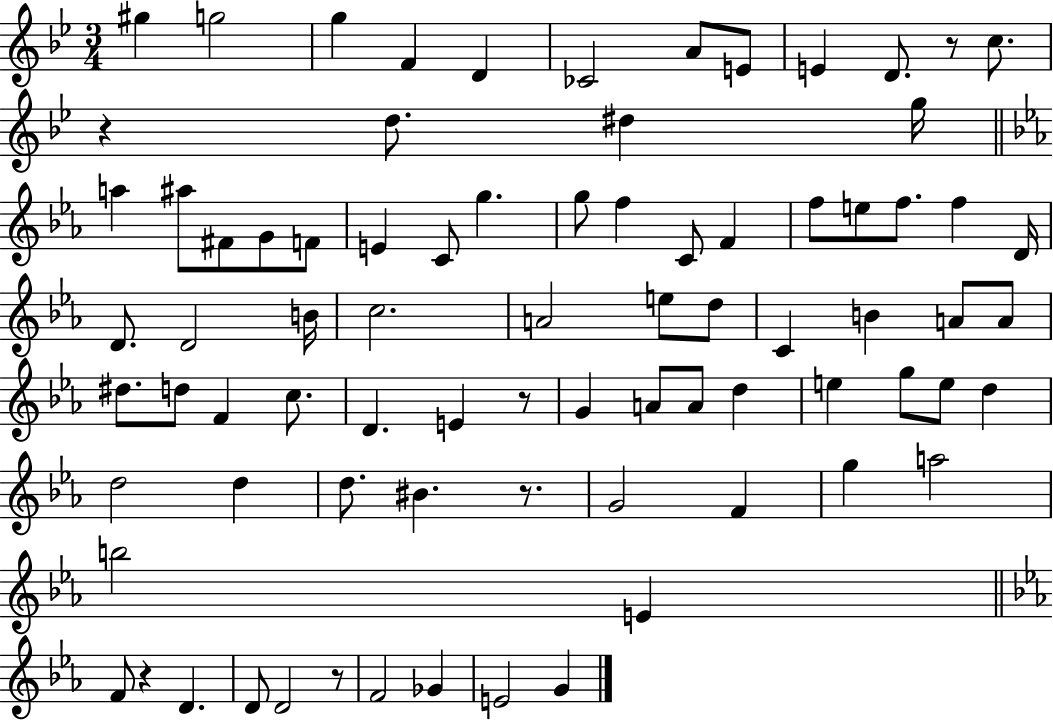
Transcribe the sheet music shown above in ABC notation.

X:1
T:
M:3/4
L:1/8
K:Bb
^g2 =g4 | g2 F2 D2 | _C4 A =E | =E2 D3/2 z c3/2 |
z2 d3/2 ^d2 g/2 ||
K:Eb
=a2 ^a ^F G =F | =E2 C g3 | g f2 C F2 | f =e f3/2 f2 D/2 |
D3/2 D4 =B/2 | c6 | =A4 =e d | C2 =B2 =A =A |
^d3/2 =d F2 c3/2 | D3 =E2 z | G2 =A =A d2 | =e2 g =e d2 |
d4 d2 | d3/2 ^B3 z3/2 | G4 F2 | g2 =a4 |
=b4 =E2 ||
K:Cm
F z2 D3 | D D4 z | F4 _G2 | =E4 G2 |]